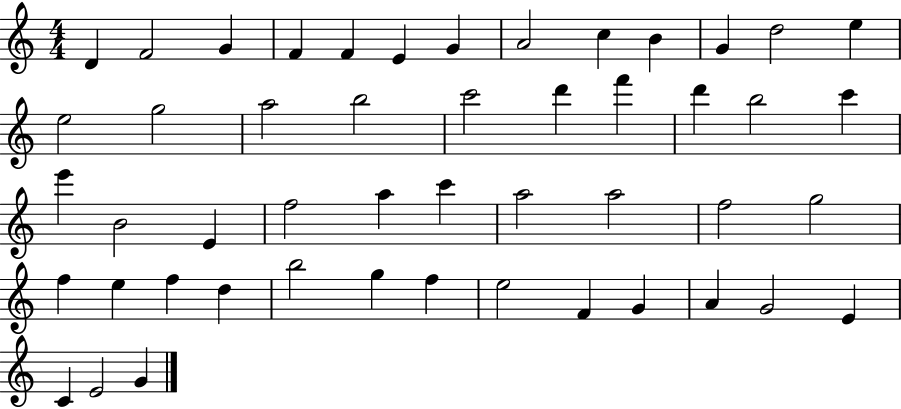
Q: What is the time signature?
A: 4/4